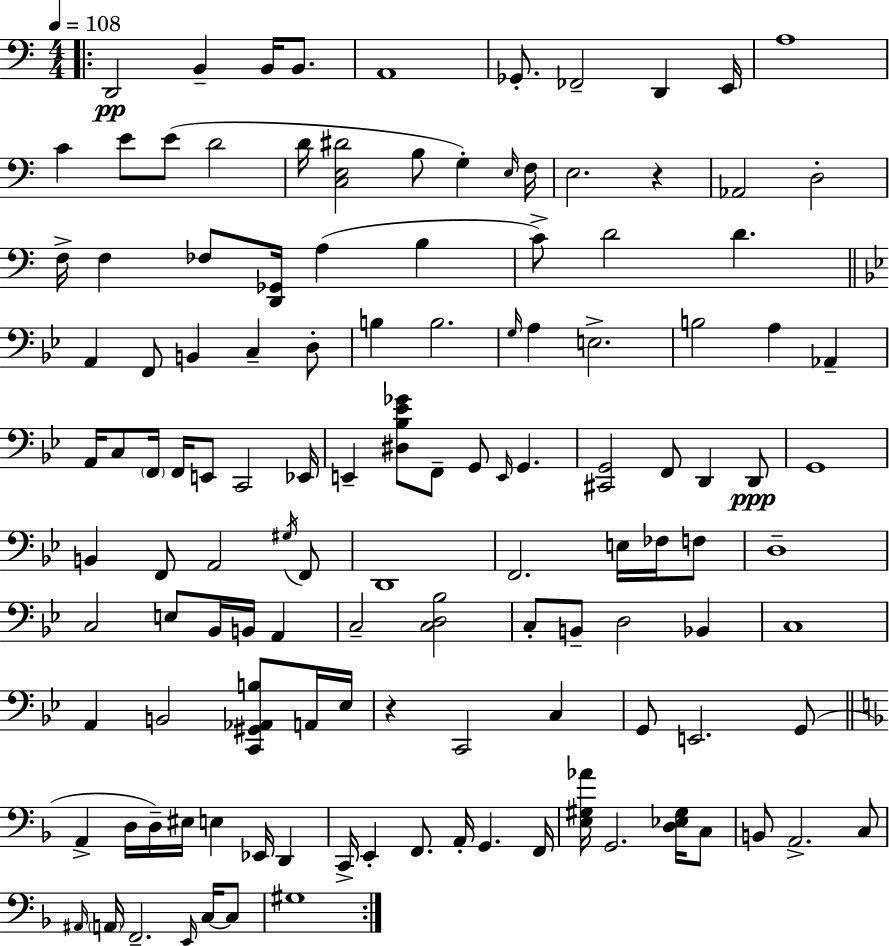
D2/h B2/q B2/s B2/e. A2/w Gb2/e. Fb2/h D2/q E2/s A3/w C4/q E4/e E4/e D4/h D4/s [C3,E3,D#4]/h B3/e G3/q {E3/s} F3/s E3/h. R/q Ab2/h D3/h F3/s F3/q Fb3/e [D2,Gb2]/s A3/q B3/q C4/e D4/h D4/q. A2/q F2/e B2/q C3/q D3/e B3/q B3/h. {G3/s} A3/q E3/h. B3/h A3/q Ab2/q A2/s C3/e F2/s F2/s E2/e C2/h Eb2/s E2/q [D#3,Bb3,Eb4,Gb4]/e F2/e G2/e {E2/s} G2/q. [C#2,G2]/h F2/e D2/q D2/e G2/w B2/q F2/e A2/h {G#3/s} F2/e D2/w F2/h. E3/s Fb3/s F3/e D3/w C3/h E3/e Bb2/s B2/s A2/q C3/h [C3,D3,Bb3]/h C3/e B2/e D3/h Bb2/q C3/w A2/q B2/h [C2,G#2,Ab2,B3]/e A2/s Eb3/s R/q C2/h C3/q G2/e E2/h. G2/e A2/q D3/s D3/s E#3/s E3/q Eb2/s D2/q C2/s E2/q F2/e. A2/s G2/q. F2/s [E3,G#3,Ab4]/s G2/h. [D3,Eb3,G#3]/s C3/e B2/e A2/h. C3/e {A#2/s} A2/s F2/h. {E2/s} C3/s C3/e G#3/w